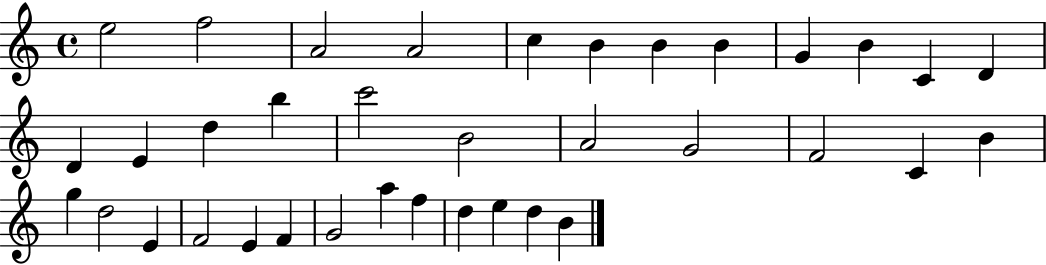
{
  \clef treble
  \time 4/4
  \defaultTimeSignature
  \key c \major
  e''2 f''2 | a'2 a'2 | c''4 b'4 b'4 b'4 | g'4 b'4 c'4 d'4 | \break d'4 e'4 d''4 b''4 | c'''2 b'2 | a'2 g'2 | f'2 c'4 b'4 | \break g''4 d''2 e'4 | f'2 e'4 f'4 | g'2 a''4 f''4 | d''4 e''4 d''4 b'4 | \break \bar "|."
}